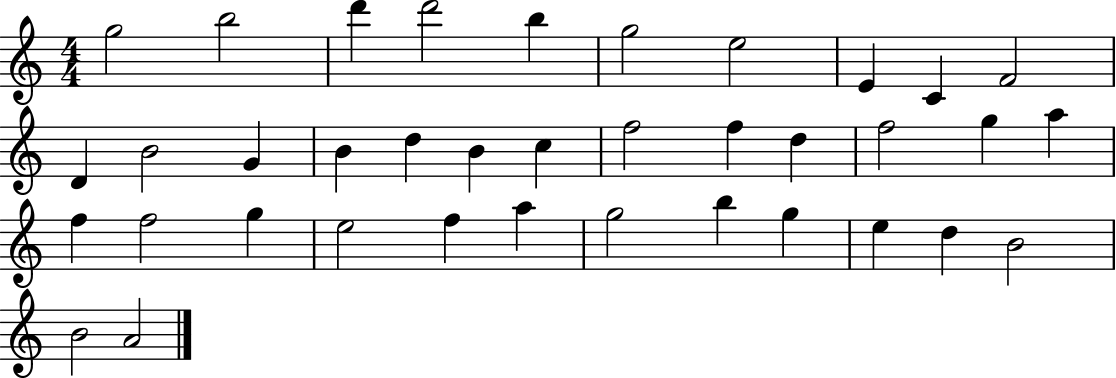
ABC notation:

X:1
T:
M:4/4
L:1/8
K:C
g4 b4 | d'2 d'4 b2 | g4 e4 | E2 C2 F4 |
D2 B4 G2 | B2 d2 B2 c2 | f4 f2 d2 | f4 g2 a2 |
f2 f4 g2 | e4 f2 a2 | g4 b2 g2 | e2 d2 B4 |
B4 A4 |]